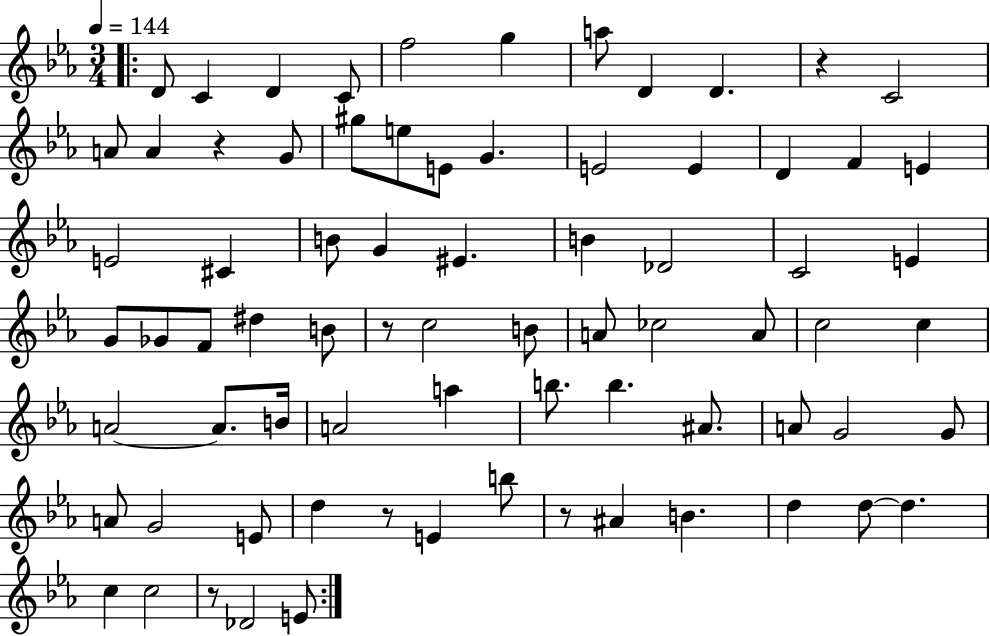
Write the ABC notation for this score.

X:1
T:
M:3/4
L:1/8
Q:1/4=144
K:Eb
|: D C2 D2 C | f4 g2 | =a D2 D3 | z2 C4 |
=A =A2 z2 G | ^g =e =E =G3 | =E4 =E2 | D2 F2 =E2 |
=E4 ^C2 | =B G2 ^E3 | =B2 _D4 | C4 =E2 |
G _G F ^d2 =B | z c4 =B | =A _c4 =A | c4 c2 |
=A4- =A3/2 =B/2 | =A4 =a2 | =b3/2 =b3 ^A3/2 | =A G4 G |
=A G4 =E | d2 z =E2 =b | z ^A2 =B3 | d2 d- d3 |
c2 c4 | z _D4 =E :|